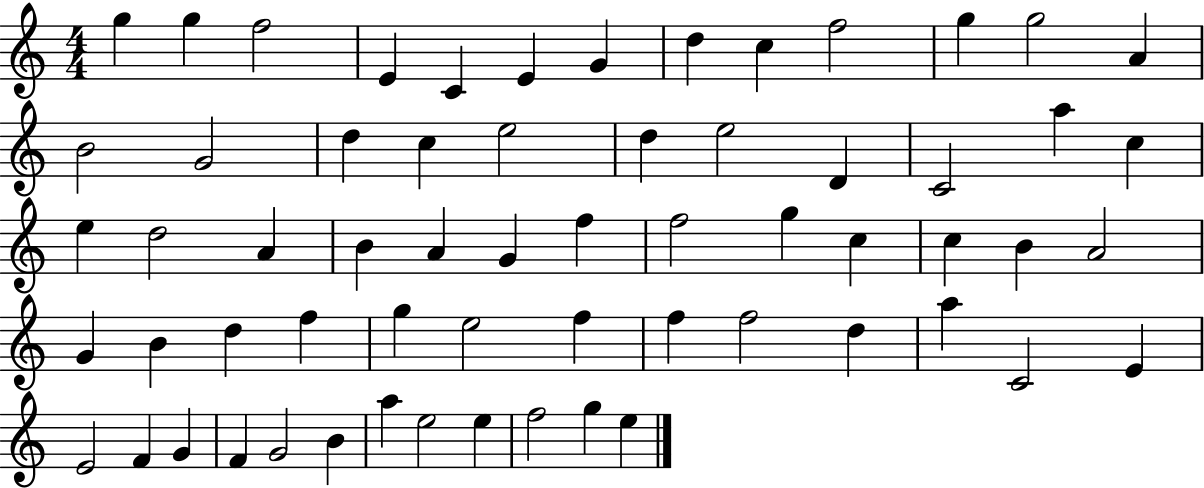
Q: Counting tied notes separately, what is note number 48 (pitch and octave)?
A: A5